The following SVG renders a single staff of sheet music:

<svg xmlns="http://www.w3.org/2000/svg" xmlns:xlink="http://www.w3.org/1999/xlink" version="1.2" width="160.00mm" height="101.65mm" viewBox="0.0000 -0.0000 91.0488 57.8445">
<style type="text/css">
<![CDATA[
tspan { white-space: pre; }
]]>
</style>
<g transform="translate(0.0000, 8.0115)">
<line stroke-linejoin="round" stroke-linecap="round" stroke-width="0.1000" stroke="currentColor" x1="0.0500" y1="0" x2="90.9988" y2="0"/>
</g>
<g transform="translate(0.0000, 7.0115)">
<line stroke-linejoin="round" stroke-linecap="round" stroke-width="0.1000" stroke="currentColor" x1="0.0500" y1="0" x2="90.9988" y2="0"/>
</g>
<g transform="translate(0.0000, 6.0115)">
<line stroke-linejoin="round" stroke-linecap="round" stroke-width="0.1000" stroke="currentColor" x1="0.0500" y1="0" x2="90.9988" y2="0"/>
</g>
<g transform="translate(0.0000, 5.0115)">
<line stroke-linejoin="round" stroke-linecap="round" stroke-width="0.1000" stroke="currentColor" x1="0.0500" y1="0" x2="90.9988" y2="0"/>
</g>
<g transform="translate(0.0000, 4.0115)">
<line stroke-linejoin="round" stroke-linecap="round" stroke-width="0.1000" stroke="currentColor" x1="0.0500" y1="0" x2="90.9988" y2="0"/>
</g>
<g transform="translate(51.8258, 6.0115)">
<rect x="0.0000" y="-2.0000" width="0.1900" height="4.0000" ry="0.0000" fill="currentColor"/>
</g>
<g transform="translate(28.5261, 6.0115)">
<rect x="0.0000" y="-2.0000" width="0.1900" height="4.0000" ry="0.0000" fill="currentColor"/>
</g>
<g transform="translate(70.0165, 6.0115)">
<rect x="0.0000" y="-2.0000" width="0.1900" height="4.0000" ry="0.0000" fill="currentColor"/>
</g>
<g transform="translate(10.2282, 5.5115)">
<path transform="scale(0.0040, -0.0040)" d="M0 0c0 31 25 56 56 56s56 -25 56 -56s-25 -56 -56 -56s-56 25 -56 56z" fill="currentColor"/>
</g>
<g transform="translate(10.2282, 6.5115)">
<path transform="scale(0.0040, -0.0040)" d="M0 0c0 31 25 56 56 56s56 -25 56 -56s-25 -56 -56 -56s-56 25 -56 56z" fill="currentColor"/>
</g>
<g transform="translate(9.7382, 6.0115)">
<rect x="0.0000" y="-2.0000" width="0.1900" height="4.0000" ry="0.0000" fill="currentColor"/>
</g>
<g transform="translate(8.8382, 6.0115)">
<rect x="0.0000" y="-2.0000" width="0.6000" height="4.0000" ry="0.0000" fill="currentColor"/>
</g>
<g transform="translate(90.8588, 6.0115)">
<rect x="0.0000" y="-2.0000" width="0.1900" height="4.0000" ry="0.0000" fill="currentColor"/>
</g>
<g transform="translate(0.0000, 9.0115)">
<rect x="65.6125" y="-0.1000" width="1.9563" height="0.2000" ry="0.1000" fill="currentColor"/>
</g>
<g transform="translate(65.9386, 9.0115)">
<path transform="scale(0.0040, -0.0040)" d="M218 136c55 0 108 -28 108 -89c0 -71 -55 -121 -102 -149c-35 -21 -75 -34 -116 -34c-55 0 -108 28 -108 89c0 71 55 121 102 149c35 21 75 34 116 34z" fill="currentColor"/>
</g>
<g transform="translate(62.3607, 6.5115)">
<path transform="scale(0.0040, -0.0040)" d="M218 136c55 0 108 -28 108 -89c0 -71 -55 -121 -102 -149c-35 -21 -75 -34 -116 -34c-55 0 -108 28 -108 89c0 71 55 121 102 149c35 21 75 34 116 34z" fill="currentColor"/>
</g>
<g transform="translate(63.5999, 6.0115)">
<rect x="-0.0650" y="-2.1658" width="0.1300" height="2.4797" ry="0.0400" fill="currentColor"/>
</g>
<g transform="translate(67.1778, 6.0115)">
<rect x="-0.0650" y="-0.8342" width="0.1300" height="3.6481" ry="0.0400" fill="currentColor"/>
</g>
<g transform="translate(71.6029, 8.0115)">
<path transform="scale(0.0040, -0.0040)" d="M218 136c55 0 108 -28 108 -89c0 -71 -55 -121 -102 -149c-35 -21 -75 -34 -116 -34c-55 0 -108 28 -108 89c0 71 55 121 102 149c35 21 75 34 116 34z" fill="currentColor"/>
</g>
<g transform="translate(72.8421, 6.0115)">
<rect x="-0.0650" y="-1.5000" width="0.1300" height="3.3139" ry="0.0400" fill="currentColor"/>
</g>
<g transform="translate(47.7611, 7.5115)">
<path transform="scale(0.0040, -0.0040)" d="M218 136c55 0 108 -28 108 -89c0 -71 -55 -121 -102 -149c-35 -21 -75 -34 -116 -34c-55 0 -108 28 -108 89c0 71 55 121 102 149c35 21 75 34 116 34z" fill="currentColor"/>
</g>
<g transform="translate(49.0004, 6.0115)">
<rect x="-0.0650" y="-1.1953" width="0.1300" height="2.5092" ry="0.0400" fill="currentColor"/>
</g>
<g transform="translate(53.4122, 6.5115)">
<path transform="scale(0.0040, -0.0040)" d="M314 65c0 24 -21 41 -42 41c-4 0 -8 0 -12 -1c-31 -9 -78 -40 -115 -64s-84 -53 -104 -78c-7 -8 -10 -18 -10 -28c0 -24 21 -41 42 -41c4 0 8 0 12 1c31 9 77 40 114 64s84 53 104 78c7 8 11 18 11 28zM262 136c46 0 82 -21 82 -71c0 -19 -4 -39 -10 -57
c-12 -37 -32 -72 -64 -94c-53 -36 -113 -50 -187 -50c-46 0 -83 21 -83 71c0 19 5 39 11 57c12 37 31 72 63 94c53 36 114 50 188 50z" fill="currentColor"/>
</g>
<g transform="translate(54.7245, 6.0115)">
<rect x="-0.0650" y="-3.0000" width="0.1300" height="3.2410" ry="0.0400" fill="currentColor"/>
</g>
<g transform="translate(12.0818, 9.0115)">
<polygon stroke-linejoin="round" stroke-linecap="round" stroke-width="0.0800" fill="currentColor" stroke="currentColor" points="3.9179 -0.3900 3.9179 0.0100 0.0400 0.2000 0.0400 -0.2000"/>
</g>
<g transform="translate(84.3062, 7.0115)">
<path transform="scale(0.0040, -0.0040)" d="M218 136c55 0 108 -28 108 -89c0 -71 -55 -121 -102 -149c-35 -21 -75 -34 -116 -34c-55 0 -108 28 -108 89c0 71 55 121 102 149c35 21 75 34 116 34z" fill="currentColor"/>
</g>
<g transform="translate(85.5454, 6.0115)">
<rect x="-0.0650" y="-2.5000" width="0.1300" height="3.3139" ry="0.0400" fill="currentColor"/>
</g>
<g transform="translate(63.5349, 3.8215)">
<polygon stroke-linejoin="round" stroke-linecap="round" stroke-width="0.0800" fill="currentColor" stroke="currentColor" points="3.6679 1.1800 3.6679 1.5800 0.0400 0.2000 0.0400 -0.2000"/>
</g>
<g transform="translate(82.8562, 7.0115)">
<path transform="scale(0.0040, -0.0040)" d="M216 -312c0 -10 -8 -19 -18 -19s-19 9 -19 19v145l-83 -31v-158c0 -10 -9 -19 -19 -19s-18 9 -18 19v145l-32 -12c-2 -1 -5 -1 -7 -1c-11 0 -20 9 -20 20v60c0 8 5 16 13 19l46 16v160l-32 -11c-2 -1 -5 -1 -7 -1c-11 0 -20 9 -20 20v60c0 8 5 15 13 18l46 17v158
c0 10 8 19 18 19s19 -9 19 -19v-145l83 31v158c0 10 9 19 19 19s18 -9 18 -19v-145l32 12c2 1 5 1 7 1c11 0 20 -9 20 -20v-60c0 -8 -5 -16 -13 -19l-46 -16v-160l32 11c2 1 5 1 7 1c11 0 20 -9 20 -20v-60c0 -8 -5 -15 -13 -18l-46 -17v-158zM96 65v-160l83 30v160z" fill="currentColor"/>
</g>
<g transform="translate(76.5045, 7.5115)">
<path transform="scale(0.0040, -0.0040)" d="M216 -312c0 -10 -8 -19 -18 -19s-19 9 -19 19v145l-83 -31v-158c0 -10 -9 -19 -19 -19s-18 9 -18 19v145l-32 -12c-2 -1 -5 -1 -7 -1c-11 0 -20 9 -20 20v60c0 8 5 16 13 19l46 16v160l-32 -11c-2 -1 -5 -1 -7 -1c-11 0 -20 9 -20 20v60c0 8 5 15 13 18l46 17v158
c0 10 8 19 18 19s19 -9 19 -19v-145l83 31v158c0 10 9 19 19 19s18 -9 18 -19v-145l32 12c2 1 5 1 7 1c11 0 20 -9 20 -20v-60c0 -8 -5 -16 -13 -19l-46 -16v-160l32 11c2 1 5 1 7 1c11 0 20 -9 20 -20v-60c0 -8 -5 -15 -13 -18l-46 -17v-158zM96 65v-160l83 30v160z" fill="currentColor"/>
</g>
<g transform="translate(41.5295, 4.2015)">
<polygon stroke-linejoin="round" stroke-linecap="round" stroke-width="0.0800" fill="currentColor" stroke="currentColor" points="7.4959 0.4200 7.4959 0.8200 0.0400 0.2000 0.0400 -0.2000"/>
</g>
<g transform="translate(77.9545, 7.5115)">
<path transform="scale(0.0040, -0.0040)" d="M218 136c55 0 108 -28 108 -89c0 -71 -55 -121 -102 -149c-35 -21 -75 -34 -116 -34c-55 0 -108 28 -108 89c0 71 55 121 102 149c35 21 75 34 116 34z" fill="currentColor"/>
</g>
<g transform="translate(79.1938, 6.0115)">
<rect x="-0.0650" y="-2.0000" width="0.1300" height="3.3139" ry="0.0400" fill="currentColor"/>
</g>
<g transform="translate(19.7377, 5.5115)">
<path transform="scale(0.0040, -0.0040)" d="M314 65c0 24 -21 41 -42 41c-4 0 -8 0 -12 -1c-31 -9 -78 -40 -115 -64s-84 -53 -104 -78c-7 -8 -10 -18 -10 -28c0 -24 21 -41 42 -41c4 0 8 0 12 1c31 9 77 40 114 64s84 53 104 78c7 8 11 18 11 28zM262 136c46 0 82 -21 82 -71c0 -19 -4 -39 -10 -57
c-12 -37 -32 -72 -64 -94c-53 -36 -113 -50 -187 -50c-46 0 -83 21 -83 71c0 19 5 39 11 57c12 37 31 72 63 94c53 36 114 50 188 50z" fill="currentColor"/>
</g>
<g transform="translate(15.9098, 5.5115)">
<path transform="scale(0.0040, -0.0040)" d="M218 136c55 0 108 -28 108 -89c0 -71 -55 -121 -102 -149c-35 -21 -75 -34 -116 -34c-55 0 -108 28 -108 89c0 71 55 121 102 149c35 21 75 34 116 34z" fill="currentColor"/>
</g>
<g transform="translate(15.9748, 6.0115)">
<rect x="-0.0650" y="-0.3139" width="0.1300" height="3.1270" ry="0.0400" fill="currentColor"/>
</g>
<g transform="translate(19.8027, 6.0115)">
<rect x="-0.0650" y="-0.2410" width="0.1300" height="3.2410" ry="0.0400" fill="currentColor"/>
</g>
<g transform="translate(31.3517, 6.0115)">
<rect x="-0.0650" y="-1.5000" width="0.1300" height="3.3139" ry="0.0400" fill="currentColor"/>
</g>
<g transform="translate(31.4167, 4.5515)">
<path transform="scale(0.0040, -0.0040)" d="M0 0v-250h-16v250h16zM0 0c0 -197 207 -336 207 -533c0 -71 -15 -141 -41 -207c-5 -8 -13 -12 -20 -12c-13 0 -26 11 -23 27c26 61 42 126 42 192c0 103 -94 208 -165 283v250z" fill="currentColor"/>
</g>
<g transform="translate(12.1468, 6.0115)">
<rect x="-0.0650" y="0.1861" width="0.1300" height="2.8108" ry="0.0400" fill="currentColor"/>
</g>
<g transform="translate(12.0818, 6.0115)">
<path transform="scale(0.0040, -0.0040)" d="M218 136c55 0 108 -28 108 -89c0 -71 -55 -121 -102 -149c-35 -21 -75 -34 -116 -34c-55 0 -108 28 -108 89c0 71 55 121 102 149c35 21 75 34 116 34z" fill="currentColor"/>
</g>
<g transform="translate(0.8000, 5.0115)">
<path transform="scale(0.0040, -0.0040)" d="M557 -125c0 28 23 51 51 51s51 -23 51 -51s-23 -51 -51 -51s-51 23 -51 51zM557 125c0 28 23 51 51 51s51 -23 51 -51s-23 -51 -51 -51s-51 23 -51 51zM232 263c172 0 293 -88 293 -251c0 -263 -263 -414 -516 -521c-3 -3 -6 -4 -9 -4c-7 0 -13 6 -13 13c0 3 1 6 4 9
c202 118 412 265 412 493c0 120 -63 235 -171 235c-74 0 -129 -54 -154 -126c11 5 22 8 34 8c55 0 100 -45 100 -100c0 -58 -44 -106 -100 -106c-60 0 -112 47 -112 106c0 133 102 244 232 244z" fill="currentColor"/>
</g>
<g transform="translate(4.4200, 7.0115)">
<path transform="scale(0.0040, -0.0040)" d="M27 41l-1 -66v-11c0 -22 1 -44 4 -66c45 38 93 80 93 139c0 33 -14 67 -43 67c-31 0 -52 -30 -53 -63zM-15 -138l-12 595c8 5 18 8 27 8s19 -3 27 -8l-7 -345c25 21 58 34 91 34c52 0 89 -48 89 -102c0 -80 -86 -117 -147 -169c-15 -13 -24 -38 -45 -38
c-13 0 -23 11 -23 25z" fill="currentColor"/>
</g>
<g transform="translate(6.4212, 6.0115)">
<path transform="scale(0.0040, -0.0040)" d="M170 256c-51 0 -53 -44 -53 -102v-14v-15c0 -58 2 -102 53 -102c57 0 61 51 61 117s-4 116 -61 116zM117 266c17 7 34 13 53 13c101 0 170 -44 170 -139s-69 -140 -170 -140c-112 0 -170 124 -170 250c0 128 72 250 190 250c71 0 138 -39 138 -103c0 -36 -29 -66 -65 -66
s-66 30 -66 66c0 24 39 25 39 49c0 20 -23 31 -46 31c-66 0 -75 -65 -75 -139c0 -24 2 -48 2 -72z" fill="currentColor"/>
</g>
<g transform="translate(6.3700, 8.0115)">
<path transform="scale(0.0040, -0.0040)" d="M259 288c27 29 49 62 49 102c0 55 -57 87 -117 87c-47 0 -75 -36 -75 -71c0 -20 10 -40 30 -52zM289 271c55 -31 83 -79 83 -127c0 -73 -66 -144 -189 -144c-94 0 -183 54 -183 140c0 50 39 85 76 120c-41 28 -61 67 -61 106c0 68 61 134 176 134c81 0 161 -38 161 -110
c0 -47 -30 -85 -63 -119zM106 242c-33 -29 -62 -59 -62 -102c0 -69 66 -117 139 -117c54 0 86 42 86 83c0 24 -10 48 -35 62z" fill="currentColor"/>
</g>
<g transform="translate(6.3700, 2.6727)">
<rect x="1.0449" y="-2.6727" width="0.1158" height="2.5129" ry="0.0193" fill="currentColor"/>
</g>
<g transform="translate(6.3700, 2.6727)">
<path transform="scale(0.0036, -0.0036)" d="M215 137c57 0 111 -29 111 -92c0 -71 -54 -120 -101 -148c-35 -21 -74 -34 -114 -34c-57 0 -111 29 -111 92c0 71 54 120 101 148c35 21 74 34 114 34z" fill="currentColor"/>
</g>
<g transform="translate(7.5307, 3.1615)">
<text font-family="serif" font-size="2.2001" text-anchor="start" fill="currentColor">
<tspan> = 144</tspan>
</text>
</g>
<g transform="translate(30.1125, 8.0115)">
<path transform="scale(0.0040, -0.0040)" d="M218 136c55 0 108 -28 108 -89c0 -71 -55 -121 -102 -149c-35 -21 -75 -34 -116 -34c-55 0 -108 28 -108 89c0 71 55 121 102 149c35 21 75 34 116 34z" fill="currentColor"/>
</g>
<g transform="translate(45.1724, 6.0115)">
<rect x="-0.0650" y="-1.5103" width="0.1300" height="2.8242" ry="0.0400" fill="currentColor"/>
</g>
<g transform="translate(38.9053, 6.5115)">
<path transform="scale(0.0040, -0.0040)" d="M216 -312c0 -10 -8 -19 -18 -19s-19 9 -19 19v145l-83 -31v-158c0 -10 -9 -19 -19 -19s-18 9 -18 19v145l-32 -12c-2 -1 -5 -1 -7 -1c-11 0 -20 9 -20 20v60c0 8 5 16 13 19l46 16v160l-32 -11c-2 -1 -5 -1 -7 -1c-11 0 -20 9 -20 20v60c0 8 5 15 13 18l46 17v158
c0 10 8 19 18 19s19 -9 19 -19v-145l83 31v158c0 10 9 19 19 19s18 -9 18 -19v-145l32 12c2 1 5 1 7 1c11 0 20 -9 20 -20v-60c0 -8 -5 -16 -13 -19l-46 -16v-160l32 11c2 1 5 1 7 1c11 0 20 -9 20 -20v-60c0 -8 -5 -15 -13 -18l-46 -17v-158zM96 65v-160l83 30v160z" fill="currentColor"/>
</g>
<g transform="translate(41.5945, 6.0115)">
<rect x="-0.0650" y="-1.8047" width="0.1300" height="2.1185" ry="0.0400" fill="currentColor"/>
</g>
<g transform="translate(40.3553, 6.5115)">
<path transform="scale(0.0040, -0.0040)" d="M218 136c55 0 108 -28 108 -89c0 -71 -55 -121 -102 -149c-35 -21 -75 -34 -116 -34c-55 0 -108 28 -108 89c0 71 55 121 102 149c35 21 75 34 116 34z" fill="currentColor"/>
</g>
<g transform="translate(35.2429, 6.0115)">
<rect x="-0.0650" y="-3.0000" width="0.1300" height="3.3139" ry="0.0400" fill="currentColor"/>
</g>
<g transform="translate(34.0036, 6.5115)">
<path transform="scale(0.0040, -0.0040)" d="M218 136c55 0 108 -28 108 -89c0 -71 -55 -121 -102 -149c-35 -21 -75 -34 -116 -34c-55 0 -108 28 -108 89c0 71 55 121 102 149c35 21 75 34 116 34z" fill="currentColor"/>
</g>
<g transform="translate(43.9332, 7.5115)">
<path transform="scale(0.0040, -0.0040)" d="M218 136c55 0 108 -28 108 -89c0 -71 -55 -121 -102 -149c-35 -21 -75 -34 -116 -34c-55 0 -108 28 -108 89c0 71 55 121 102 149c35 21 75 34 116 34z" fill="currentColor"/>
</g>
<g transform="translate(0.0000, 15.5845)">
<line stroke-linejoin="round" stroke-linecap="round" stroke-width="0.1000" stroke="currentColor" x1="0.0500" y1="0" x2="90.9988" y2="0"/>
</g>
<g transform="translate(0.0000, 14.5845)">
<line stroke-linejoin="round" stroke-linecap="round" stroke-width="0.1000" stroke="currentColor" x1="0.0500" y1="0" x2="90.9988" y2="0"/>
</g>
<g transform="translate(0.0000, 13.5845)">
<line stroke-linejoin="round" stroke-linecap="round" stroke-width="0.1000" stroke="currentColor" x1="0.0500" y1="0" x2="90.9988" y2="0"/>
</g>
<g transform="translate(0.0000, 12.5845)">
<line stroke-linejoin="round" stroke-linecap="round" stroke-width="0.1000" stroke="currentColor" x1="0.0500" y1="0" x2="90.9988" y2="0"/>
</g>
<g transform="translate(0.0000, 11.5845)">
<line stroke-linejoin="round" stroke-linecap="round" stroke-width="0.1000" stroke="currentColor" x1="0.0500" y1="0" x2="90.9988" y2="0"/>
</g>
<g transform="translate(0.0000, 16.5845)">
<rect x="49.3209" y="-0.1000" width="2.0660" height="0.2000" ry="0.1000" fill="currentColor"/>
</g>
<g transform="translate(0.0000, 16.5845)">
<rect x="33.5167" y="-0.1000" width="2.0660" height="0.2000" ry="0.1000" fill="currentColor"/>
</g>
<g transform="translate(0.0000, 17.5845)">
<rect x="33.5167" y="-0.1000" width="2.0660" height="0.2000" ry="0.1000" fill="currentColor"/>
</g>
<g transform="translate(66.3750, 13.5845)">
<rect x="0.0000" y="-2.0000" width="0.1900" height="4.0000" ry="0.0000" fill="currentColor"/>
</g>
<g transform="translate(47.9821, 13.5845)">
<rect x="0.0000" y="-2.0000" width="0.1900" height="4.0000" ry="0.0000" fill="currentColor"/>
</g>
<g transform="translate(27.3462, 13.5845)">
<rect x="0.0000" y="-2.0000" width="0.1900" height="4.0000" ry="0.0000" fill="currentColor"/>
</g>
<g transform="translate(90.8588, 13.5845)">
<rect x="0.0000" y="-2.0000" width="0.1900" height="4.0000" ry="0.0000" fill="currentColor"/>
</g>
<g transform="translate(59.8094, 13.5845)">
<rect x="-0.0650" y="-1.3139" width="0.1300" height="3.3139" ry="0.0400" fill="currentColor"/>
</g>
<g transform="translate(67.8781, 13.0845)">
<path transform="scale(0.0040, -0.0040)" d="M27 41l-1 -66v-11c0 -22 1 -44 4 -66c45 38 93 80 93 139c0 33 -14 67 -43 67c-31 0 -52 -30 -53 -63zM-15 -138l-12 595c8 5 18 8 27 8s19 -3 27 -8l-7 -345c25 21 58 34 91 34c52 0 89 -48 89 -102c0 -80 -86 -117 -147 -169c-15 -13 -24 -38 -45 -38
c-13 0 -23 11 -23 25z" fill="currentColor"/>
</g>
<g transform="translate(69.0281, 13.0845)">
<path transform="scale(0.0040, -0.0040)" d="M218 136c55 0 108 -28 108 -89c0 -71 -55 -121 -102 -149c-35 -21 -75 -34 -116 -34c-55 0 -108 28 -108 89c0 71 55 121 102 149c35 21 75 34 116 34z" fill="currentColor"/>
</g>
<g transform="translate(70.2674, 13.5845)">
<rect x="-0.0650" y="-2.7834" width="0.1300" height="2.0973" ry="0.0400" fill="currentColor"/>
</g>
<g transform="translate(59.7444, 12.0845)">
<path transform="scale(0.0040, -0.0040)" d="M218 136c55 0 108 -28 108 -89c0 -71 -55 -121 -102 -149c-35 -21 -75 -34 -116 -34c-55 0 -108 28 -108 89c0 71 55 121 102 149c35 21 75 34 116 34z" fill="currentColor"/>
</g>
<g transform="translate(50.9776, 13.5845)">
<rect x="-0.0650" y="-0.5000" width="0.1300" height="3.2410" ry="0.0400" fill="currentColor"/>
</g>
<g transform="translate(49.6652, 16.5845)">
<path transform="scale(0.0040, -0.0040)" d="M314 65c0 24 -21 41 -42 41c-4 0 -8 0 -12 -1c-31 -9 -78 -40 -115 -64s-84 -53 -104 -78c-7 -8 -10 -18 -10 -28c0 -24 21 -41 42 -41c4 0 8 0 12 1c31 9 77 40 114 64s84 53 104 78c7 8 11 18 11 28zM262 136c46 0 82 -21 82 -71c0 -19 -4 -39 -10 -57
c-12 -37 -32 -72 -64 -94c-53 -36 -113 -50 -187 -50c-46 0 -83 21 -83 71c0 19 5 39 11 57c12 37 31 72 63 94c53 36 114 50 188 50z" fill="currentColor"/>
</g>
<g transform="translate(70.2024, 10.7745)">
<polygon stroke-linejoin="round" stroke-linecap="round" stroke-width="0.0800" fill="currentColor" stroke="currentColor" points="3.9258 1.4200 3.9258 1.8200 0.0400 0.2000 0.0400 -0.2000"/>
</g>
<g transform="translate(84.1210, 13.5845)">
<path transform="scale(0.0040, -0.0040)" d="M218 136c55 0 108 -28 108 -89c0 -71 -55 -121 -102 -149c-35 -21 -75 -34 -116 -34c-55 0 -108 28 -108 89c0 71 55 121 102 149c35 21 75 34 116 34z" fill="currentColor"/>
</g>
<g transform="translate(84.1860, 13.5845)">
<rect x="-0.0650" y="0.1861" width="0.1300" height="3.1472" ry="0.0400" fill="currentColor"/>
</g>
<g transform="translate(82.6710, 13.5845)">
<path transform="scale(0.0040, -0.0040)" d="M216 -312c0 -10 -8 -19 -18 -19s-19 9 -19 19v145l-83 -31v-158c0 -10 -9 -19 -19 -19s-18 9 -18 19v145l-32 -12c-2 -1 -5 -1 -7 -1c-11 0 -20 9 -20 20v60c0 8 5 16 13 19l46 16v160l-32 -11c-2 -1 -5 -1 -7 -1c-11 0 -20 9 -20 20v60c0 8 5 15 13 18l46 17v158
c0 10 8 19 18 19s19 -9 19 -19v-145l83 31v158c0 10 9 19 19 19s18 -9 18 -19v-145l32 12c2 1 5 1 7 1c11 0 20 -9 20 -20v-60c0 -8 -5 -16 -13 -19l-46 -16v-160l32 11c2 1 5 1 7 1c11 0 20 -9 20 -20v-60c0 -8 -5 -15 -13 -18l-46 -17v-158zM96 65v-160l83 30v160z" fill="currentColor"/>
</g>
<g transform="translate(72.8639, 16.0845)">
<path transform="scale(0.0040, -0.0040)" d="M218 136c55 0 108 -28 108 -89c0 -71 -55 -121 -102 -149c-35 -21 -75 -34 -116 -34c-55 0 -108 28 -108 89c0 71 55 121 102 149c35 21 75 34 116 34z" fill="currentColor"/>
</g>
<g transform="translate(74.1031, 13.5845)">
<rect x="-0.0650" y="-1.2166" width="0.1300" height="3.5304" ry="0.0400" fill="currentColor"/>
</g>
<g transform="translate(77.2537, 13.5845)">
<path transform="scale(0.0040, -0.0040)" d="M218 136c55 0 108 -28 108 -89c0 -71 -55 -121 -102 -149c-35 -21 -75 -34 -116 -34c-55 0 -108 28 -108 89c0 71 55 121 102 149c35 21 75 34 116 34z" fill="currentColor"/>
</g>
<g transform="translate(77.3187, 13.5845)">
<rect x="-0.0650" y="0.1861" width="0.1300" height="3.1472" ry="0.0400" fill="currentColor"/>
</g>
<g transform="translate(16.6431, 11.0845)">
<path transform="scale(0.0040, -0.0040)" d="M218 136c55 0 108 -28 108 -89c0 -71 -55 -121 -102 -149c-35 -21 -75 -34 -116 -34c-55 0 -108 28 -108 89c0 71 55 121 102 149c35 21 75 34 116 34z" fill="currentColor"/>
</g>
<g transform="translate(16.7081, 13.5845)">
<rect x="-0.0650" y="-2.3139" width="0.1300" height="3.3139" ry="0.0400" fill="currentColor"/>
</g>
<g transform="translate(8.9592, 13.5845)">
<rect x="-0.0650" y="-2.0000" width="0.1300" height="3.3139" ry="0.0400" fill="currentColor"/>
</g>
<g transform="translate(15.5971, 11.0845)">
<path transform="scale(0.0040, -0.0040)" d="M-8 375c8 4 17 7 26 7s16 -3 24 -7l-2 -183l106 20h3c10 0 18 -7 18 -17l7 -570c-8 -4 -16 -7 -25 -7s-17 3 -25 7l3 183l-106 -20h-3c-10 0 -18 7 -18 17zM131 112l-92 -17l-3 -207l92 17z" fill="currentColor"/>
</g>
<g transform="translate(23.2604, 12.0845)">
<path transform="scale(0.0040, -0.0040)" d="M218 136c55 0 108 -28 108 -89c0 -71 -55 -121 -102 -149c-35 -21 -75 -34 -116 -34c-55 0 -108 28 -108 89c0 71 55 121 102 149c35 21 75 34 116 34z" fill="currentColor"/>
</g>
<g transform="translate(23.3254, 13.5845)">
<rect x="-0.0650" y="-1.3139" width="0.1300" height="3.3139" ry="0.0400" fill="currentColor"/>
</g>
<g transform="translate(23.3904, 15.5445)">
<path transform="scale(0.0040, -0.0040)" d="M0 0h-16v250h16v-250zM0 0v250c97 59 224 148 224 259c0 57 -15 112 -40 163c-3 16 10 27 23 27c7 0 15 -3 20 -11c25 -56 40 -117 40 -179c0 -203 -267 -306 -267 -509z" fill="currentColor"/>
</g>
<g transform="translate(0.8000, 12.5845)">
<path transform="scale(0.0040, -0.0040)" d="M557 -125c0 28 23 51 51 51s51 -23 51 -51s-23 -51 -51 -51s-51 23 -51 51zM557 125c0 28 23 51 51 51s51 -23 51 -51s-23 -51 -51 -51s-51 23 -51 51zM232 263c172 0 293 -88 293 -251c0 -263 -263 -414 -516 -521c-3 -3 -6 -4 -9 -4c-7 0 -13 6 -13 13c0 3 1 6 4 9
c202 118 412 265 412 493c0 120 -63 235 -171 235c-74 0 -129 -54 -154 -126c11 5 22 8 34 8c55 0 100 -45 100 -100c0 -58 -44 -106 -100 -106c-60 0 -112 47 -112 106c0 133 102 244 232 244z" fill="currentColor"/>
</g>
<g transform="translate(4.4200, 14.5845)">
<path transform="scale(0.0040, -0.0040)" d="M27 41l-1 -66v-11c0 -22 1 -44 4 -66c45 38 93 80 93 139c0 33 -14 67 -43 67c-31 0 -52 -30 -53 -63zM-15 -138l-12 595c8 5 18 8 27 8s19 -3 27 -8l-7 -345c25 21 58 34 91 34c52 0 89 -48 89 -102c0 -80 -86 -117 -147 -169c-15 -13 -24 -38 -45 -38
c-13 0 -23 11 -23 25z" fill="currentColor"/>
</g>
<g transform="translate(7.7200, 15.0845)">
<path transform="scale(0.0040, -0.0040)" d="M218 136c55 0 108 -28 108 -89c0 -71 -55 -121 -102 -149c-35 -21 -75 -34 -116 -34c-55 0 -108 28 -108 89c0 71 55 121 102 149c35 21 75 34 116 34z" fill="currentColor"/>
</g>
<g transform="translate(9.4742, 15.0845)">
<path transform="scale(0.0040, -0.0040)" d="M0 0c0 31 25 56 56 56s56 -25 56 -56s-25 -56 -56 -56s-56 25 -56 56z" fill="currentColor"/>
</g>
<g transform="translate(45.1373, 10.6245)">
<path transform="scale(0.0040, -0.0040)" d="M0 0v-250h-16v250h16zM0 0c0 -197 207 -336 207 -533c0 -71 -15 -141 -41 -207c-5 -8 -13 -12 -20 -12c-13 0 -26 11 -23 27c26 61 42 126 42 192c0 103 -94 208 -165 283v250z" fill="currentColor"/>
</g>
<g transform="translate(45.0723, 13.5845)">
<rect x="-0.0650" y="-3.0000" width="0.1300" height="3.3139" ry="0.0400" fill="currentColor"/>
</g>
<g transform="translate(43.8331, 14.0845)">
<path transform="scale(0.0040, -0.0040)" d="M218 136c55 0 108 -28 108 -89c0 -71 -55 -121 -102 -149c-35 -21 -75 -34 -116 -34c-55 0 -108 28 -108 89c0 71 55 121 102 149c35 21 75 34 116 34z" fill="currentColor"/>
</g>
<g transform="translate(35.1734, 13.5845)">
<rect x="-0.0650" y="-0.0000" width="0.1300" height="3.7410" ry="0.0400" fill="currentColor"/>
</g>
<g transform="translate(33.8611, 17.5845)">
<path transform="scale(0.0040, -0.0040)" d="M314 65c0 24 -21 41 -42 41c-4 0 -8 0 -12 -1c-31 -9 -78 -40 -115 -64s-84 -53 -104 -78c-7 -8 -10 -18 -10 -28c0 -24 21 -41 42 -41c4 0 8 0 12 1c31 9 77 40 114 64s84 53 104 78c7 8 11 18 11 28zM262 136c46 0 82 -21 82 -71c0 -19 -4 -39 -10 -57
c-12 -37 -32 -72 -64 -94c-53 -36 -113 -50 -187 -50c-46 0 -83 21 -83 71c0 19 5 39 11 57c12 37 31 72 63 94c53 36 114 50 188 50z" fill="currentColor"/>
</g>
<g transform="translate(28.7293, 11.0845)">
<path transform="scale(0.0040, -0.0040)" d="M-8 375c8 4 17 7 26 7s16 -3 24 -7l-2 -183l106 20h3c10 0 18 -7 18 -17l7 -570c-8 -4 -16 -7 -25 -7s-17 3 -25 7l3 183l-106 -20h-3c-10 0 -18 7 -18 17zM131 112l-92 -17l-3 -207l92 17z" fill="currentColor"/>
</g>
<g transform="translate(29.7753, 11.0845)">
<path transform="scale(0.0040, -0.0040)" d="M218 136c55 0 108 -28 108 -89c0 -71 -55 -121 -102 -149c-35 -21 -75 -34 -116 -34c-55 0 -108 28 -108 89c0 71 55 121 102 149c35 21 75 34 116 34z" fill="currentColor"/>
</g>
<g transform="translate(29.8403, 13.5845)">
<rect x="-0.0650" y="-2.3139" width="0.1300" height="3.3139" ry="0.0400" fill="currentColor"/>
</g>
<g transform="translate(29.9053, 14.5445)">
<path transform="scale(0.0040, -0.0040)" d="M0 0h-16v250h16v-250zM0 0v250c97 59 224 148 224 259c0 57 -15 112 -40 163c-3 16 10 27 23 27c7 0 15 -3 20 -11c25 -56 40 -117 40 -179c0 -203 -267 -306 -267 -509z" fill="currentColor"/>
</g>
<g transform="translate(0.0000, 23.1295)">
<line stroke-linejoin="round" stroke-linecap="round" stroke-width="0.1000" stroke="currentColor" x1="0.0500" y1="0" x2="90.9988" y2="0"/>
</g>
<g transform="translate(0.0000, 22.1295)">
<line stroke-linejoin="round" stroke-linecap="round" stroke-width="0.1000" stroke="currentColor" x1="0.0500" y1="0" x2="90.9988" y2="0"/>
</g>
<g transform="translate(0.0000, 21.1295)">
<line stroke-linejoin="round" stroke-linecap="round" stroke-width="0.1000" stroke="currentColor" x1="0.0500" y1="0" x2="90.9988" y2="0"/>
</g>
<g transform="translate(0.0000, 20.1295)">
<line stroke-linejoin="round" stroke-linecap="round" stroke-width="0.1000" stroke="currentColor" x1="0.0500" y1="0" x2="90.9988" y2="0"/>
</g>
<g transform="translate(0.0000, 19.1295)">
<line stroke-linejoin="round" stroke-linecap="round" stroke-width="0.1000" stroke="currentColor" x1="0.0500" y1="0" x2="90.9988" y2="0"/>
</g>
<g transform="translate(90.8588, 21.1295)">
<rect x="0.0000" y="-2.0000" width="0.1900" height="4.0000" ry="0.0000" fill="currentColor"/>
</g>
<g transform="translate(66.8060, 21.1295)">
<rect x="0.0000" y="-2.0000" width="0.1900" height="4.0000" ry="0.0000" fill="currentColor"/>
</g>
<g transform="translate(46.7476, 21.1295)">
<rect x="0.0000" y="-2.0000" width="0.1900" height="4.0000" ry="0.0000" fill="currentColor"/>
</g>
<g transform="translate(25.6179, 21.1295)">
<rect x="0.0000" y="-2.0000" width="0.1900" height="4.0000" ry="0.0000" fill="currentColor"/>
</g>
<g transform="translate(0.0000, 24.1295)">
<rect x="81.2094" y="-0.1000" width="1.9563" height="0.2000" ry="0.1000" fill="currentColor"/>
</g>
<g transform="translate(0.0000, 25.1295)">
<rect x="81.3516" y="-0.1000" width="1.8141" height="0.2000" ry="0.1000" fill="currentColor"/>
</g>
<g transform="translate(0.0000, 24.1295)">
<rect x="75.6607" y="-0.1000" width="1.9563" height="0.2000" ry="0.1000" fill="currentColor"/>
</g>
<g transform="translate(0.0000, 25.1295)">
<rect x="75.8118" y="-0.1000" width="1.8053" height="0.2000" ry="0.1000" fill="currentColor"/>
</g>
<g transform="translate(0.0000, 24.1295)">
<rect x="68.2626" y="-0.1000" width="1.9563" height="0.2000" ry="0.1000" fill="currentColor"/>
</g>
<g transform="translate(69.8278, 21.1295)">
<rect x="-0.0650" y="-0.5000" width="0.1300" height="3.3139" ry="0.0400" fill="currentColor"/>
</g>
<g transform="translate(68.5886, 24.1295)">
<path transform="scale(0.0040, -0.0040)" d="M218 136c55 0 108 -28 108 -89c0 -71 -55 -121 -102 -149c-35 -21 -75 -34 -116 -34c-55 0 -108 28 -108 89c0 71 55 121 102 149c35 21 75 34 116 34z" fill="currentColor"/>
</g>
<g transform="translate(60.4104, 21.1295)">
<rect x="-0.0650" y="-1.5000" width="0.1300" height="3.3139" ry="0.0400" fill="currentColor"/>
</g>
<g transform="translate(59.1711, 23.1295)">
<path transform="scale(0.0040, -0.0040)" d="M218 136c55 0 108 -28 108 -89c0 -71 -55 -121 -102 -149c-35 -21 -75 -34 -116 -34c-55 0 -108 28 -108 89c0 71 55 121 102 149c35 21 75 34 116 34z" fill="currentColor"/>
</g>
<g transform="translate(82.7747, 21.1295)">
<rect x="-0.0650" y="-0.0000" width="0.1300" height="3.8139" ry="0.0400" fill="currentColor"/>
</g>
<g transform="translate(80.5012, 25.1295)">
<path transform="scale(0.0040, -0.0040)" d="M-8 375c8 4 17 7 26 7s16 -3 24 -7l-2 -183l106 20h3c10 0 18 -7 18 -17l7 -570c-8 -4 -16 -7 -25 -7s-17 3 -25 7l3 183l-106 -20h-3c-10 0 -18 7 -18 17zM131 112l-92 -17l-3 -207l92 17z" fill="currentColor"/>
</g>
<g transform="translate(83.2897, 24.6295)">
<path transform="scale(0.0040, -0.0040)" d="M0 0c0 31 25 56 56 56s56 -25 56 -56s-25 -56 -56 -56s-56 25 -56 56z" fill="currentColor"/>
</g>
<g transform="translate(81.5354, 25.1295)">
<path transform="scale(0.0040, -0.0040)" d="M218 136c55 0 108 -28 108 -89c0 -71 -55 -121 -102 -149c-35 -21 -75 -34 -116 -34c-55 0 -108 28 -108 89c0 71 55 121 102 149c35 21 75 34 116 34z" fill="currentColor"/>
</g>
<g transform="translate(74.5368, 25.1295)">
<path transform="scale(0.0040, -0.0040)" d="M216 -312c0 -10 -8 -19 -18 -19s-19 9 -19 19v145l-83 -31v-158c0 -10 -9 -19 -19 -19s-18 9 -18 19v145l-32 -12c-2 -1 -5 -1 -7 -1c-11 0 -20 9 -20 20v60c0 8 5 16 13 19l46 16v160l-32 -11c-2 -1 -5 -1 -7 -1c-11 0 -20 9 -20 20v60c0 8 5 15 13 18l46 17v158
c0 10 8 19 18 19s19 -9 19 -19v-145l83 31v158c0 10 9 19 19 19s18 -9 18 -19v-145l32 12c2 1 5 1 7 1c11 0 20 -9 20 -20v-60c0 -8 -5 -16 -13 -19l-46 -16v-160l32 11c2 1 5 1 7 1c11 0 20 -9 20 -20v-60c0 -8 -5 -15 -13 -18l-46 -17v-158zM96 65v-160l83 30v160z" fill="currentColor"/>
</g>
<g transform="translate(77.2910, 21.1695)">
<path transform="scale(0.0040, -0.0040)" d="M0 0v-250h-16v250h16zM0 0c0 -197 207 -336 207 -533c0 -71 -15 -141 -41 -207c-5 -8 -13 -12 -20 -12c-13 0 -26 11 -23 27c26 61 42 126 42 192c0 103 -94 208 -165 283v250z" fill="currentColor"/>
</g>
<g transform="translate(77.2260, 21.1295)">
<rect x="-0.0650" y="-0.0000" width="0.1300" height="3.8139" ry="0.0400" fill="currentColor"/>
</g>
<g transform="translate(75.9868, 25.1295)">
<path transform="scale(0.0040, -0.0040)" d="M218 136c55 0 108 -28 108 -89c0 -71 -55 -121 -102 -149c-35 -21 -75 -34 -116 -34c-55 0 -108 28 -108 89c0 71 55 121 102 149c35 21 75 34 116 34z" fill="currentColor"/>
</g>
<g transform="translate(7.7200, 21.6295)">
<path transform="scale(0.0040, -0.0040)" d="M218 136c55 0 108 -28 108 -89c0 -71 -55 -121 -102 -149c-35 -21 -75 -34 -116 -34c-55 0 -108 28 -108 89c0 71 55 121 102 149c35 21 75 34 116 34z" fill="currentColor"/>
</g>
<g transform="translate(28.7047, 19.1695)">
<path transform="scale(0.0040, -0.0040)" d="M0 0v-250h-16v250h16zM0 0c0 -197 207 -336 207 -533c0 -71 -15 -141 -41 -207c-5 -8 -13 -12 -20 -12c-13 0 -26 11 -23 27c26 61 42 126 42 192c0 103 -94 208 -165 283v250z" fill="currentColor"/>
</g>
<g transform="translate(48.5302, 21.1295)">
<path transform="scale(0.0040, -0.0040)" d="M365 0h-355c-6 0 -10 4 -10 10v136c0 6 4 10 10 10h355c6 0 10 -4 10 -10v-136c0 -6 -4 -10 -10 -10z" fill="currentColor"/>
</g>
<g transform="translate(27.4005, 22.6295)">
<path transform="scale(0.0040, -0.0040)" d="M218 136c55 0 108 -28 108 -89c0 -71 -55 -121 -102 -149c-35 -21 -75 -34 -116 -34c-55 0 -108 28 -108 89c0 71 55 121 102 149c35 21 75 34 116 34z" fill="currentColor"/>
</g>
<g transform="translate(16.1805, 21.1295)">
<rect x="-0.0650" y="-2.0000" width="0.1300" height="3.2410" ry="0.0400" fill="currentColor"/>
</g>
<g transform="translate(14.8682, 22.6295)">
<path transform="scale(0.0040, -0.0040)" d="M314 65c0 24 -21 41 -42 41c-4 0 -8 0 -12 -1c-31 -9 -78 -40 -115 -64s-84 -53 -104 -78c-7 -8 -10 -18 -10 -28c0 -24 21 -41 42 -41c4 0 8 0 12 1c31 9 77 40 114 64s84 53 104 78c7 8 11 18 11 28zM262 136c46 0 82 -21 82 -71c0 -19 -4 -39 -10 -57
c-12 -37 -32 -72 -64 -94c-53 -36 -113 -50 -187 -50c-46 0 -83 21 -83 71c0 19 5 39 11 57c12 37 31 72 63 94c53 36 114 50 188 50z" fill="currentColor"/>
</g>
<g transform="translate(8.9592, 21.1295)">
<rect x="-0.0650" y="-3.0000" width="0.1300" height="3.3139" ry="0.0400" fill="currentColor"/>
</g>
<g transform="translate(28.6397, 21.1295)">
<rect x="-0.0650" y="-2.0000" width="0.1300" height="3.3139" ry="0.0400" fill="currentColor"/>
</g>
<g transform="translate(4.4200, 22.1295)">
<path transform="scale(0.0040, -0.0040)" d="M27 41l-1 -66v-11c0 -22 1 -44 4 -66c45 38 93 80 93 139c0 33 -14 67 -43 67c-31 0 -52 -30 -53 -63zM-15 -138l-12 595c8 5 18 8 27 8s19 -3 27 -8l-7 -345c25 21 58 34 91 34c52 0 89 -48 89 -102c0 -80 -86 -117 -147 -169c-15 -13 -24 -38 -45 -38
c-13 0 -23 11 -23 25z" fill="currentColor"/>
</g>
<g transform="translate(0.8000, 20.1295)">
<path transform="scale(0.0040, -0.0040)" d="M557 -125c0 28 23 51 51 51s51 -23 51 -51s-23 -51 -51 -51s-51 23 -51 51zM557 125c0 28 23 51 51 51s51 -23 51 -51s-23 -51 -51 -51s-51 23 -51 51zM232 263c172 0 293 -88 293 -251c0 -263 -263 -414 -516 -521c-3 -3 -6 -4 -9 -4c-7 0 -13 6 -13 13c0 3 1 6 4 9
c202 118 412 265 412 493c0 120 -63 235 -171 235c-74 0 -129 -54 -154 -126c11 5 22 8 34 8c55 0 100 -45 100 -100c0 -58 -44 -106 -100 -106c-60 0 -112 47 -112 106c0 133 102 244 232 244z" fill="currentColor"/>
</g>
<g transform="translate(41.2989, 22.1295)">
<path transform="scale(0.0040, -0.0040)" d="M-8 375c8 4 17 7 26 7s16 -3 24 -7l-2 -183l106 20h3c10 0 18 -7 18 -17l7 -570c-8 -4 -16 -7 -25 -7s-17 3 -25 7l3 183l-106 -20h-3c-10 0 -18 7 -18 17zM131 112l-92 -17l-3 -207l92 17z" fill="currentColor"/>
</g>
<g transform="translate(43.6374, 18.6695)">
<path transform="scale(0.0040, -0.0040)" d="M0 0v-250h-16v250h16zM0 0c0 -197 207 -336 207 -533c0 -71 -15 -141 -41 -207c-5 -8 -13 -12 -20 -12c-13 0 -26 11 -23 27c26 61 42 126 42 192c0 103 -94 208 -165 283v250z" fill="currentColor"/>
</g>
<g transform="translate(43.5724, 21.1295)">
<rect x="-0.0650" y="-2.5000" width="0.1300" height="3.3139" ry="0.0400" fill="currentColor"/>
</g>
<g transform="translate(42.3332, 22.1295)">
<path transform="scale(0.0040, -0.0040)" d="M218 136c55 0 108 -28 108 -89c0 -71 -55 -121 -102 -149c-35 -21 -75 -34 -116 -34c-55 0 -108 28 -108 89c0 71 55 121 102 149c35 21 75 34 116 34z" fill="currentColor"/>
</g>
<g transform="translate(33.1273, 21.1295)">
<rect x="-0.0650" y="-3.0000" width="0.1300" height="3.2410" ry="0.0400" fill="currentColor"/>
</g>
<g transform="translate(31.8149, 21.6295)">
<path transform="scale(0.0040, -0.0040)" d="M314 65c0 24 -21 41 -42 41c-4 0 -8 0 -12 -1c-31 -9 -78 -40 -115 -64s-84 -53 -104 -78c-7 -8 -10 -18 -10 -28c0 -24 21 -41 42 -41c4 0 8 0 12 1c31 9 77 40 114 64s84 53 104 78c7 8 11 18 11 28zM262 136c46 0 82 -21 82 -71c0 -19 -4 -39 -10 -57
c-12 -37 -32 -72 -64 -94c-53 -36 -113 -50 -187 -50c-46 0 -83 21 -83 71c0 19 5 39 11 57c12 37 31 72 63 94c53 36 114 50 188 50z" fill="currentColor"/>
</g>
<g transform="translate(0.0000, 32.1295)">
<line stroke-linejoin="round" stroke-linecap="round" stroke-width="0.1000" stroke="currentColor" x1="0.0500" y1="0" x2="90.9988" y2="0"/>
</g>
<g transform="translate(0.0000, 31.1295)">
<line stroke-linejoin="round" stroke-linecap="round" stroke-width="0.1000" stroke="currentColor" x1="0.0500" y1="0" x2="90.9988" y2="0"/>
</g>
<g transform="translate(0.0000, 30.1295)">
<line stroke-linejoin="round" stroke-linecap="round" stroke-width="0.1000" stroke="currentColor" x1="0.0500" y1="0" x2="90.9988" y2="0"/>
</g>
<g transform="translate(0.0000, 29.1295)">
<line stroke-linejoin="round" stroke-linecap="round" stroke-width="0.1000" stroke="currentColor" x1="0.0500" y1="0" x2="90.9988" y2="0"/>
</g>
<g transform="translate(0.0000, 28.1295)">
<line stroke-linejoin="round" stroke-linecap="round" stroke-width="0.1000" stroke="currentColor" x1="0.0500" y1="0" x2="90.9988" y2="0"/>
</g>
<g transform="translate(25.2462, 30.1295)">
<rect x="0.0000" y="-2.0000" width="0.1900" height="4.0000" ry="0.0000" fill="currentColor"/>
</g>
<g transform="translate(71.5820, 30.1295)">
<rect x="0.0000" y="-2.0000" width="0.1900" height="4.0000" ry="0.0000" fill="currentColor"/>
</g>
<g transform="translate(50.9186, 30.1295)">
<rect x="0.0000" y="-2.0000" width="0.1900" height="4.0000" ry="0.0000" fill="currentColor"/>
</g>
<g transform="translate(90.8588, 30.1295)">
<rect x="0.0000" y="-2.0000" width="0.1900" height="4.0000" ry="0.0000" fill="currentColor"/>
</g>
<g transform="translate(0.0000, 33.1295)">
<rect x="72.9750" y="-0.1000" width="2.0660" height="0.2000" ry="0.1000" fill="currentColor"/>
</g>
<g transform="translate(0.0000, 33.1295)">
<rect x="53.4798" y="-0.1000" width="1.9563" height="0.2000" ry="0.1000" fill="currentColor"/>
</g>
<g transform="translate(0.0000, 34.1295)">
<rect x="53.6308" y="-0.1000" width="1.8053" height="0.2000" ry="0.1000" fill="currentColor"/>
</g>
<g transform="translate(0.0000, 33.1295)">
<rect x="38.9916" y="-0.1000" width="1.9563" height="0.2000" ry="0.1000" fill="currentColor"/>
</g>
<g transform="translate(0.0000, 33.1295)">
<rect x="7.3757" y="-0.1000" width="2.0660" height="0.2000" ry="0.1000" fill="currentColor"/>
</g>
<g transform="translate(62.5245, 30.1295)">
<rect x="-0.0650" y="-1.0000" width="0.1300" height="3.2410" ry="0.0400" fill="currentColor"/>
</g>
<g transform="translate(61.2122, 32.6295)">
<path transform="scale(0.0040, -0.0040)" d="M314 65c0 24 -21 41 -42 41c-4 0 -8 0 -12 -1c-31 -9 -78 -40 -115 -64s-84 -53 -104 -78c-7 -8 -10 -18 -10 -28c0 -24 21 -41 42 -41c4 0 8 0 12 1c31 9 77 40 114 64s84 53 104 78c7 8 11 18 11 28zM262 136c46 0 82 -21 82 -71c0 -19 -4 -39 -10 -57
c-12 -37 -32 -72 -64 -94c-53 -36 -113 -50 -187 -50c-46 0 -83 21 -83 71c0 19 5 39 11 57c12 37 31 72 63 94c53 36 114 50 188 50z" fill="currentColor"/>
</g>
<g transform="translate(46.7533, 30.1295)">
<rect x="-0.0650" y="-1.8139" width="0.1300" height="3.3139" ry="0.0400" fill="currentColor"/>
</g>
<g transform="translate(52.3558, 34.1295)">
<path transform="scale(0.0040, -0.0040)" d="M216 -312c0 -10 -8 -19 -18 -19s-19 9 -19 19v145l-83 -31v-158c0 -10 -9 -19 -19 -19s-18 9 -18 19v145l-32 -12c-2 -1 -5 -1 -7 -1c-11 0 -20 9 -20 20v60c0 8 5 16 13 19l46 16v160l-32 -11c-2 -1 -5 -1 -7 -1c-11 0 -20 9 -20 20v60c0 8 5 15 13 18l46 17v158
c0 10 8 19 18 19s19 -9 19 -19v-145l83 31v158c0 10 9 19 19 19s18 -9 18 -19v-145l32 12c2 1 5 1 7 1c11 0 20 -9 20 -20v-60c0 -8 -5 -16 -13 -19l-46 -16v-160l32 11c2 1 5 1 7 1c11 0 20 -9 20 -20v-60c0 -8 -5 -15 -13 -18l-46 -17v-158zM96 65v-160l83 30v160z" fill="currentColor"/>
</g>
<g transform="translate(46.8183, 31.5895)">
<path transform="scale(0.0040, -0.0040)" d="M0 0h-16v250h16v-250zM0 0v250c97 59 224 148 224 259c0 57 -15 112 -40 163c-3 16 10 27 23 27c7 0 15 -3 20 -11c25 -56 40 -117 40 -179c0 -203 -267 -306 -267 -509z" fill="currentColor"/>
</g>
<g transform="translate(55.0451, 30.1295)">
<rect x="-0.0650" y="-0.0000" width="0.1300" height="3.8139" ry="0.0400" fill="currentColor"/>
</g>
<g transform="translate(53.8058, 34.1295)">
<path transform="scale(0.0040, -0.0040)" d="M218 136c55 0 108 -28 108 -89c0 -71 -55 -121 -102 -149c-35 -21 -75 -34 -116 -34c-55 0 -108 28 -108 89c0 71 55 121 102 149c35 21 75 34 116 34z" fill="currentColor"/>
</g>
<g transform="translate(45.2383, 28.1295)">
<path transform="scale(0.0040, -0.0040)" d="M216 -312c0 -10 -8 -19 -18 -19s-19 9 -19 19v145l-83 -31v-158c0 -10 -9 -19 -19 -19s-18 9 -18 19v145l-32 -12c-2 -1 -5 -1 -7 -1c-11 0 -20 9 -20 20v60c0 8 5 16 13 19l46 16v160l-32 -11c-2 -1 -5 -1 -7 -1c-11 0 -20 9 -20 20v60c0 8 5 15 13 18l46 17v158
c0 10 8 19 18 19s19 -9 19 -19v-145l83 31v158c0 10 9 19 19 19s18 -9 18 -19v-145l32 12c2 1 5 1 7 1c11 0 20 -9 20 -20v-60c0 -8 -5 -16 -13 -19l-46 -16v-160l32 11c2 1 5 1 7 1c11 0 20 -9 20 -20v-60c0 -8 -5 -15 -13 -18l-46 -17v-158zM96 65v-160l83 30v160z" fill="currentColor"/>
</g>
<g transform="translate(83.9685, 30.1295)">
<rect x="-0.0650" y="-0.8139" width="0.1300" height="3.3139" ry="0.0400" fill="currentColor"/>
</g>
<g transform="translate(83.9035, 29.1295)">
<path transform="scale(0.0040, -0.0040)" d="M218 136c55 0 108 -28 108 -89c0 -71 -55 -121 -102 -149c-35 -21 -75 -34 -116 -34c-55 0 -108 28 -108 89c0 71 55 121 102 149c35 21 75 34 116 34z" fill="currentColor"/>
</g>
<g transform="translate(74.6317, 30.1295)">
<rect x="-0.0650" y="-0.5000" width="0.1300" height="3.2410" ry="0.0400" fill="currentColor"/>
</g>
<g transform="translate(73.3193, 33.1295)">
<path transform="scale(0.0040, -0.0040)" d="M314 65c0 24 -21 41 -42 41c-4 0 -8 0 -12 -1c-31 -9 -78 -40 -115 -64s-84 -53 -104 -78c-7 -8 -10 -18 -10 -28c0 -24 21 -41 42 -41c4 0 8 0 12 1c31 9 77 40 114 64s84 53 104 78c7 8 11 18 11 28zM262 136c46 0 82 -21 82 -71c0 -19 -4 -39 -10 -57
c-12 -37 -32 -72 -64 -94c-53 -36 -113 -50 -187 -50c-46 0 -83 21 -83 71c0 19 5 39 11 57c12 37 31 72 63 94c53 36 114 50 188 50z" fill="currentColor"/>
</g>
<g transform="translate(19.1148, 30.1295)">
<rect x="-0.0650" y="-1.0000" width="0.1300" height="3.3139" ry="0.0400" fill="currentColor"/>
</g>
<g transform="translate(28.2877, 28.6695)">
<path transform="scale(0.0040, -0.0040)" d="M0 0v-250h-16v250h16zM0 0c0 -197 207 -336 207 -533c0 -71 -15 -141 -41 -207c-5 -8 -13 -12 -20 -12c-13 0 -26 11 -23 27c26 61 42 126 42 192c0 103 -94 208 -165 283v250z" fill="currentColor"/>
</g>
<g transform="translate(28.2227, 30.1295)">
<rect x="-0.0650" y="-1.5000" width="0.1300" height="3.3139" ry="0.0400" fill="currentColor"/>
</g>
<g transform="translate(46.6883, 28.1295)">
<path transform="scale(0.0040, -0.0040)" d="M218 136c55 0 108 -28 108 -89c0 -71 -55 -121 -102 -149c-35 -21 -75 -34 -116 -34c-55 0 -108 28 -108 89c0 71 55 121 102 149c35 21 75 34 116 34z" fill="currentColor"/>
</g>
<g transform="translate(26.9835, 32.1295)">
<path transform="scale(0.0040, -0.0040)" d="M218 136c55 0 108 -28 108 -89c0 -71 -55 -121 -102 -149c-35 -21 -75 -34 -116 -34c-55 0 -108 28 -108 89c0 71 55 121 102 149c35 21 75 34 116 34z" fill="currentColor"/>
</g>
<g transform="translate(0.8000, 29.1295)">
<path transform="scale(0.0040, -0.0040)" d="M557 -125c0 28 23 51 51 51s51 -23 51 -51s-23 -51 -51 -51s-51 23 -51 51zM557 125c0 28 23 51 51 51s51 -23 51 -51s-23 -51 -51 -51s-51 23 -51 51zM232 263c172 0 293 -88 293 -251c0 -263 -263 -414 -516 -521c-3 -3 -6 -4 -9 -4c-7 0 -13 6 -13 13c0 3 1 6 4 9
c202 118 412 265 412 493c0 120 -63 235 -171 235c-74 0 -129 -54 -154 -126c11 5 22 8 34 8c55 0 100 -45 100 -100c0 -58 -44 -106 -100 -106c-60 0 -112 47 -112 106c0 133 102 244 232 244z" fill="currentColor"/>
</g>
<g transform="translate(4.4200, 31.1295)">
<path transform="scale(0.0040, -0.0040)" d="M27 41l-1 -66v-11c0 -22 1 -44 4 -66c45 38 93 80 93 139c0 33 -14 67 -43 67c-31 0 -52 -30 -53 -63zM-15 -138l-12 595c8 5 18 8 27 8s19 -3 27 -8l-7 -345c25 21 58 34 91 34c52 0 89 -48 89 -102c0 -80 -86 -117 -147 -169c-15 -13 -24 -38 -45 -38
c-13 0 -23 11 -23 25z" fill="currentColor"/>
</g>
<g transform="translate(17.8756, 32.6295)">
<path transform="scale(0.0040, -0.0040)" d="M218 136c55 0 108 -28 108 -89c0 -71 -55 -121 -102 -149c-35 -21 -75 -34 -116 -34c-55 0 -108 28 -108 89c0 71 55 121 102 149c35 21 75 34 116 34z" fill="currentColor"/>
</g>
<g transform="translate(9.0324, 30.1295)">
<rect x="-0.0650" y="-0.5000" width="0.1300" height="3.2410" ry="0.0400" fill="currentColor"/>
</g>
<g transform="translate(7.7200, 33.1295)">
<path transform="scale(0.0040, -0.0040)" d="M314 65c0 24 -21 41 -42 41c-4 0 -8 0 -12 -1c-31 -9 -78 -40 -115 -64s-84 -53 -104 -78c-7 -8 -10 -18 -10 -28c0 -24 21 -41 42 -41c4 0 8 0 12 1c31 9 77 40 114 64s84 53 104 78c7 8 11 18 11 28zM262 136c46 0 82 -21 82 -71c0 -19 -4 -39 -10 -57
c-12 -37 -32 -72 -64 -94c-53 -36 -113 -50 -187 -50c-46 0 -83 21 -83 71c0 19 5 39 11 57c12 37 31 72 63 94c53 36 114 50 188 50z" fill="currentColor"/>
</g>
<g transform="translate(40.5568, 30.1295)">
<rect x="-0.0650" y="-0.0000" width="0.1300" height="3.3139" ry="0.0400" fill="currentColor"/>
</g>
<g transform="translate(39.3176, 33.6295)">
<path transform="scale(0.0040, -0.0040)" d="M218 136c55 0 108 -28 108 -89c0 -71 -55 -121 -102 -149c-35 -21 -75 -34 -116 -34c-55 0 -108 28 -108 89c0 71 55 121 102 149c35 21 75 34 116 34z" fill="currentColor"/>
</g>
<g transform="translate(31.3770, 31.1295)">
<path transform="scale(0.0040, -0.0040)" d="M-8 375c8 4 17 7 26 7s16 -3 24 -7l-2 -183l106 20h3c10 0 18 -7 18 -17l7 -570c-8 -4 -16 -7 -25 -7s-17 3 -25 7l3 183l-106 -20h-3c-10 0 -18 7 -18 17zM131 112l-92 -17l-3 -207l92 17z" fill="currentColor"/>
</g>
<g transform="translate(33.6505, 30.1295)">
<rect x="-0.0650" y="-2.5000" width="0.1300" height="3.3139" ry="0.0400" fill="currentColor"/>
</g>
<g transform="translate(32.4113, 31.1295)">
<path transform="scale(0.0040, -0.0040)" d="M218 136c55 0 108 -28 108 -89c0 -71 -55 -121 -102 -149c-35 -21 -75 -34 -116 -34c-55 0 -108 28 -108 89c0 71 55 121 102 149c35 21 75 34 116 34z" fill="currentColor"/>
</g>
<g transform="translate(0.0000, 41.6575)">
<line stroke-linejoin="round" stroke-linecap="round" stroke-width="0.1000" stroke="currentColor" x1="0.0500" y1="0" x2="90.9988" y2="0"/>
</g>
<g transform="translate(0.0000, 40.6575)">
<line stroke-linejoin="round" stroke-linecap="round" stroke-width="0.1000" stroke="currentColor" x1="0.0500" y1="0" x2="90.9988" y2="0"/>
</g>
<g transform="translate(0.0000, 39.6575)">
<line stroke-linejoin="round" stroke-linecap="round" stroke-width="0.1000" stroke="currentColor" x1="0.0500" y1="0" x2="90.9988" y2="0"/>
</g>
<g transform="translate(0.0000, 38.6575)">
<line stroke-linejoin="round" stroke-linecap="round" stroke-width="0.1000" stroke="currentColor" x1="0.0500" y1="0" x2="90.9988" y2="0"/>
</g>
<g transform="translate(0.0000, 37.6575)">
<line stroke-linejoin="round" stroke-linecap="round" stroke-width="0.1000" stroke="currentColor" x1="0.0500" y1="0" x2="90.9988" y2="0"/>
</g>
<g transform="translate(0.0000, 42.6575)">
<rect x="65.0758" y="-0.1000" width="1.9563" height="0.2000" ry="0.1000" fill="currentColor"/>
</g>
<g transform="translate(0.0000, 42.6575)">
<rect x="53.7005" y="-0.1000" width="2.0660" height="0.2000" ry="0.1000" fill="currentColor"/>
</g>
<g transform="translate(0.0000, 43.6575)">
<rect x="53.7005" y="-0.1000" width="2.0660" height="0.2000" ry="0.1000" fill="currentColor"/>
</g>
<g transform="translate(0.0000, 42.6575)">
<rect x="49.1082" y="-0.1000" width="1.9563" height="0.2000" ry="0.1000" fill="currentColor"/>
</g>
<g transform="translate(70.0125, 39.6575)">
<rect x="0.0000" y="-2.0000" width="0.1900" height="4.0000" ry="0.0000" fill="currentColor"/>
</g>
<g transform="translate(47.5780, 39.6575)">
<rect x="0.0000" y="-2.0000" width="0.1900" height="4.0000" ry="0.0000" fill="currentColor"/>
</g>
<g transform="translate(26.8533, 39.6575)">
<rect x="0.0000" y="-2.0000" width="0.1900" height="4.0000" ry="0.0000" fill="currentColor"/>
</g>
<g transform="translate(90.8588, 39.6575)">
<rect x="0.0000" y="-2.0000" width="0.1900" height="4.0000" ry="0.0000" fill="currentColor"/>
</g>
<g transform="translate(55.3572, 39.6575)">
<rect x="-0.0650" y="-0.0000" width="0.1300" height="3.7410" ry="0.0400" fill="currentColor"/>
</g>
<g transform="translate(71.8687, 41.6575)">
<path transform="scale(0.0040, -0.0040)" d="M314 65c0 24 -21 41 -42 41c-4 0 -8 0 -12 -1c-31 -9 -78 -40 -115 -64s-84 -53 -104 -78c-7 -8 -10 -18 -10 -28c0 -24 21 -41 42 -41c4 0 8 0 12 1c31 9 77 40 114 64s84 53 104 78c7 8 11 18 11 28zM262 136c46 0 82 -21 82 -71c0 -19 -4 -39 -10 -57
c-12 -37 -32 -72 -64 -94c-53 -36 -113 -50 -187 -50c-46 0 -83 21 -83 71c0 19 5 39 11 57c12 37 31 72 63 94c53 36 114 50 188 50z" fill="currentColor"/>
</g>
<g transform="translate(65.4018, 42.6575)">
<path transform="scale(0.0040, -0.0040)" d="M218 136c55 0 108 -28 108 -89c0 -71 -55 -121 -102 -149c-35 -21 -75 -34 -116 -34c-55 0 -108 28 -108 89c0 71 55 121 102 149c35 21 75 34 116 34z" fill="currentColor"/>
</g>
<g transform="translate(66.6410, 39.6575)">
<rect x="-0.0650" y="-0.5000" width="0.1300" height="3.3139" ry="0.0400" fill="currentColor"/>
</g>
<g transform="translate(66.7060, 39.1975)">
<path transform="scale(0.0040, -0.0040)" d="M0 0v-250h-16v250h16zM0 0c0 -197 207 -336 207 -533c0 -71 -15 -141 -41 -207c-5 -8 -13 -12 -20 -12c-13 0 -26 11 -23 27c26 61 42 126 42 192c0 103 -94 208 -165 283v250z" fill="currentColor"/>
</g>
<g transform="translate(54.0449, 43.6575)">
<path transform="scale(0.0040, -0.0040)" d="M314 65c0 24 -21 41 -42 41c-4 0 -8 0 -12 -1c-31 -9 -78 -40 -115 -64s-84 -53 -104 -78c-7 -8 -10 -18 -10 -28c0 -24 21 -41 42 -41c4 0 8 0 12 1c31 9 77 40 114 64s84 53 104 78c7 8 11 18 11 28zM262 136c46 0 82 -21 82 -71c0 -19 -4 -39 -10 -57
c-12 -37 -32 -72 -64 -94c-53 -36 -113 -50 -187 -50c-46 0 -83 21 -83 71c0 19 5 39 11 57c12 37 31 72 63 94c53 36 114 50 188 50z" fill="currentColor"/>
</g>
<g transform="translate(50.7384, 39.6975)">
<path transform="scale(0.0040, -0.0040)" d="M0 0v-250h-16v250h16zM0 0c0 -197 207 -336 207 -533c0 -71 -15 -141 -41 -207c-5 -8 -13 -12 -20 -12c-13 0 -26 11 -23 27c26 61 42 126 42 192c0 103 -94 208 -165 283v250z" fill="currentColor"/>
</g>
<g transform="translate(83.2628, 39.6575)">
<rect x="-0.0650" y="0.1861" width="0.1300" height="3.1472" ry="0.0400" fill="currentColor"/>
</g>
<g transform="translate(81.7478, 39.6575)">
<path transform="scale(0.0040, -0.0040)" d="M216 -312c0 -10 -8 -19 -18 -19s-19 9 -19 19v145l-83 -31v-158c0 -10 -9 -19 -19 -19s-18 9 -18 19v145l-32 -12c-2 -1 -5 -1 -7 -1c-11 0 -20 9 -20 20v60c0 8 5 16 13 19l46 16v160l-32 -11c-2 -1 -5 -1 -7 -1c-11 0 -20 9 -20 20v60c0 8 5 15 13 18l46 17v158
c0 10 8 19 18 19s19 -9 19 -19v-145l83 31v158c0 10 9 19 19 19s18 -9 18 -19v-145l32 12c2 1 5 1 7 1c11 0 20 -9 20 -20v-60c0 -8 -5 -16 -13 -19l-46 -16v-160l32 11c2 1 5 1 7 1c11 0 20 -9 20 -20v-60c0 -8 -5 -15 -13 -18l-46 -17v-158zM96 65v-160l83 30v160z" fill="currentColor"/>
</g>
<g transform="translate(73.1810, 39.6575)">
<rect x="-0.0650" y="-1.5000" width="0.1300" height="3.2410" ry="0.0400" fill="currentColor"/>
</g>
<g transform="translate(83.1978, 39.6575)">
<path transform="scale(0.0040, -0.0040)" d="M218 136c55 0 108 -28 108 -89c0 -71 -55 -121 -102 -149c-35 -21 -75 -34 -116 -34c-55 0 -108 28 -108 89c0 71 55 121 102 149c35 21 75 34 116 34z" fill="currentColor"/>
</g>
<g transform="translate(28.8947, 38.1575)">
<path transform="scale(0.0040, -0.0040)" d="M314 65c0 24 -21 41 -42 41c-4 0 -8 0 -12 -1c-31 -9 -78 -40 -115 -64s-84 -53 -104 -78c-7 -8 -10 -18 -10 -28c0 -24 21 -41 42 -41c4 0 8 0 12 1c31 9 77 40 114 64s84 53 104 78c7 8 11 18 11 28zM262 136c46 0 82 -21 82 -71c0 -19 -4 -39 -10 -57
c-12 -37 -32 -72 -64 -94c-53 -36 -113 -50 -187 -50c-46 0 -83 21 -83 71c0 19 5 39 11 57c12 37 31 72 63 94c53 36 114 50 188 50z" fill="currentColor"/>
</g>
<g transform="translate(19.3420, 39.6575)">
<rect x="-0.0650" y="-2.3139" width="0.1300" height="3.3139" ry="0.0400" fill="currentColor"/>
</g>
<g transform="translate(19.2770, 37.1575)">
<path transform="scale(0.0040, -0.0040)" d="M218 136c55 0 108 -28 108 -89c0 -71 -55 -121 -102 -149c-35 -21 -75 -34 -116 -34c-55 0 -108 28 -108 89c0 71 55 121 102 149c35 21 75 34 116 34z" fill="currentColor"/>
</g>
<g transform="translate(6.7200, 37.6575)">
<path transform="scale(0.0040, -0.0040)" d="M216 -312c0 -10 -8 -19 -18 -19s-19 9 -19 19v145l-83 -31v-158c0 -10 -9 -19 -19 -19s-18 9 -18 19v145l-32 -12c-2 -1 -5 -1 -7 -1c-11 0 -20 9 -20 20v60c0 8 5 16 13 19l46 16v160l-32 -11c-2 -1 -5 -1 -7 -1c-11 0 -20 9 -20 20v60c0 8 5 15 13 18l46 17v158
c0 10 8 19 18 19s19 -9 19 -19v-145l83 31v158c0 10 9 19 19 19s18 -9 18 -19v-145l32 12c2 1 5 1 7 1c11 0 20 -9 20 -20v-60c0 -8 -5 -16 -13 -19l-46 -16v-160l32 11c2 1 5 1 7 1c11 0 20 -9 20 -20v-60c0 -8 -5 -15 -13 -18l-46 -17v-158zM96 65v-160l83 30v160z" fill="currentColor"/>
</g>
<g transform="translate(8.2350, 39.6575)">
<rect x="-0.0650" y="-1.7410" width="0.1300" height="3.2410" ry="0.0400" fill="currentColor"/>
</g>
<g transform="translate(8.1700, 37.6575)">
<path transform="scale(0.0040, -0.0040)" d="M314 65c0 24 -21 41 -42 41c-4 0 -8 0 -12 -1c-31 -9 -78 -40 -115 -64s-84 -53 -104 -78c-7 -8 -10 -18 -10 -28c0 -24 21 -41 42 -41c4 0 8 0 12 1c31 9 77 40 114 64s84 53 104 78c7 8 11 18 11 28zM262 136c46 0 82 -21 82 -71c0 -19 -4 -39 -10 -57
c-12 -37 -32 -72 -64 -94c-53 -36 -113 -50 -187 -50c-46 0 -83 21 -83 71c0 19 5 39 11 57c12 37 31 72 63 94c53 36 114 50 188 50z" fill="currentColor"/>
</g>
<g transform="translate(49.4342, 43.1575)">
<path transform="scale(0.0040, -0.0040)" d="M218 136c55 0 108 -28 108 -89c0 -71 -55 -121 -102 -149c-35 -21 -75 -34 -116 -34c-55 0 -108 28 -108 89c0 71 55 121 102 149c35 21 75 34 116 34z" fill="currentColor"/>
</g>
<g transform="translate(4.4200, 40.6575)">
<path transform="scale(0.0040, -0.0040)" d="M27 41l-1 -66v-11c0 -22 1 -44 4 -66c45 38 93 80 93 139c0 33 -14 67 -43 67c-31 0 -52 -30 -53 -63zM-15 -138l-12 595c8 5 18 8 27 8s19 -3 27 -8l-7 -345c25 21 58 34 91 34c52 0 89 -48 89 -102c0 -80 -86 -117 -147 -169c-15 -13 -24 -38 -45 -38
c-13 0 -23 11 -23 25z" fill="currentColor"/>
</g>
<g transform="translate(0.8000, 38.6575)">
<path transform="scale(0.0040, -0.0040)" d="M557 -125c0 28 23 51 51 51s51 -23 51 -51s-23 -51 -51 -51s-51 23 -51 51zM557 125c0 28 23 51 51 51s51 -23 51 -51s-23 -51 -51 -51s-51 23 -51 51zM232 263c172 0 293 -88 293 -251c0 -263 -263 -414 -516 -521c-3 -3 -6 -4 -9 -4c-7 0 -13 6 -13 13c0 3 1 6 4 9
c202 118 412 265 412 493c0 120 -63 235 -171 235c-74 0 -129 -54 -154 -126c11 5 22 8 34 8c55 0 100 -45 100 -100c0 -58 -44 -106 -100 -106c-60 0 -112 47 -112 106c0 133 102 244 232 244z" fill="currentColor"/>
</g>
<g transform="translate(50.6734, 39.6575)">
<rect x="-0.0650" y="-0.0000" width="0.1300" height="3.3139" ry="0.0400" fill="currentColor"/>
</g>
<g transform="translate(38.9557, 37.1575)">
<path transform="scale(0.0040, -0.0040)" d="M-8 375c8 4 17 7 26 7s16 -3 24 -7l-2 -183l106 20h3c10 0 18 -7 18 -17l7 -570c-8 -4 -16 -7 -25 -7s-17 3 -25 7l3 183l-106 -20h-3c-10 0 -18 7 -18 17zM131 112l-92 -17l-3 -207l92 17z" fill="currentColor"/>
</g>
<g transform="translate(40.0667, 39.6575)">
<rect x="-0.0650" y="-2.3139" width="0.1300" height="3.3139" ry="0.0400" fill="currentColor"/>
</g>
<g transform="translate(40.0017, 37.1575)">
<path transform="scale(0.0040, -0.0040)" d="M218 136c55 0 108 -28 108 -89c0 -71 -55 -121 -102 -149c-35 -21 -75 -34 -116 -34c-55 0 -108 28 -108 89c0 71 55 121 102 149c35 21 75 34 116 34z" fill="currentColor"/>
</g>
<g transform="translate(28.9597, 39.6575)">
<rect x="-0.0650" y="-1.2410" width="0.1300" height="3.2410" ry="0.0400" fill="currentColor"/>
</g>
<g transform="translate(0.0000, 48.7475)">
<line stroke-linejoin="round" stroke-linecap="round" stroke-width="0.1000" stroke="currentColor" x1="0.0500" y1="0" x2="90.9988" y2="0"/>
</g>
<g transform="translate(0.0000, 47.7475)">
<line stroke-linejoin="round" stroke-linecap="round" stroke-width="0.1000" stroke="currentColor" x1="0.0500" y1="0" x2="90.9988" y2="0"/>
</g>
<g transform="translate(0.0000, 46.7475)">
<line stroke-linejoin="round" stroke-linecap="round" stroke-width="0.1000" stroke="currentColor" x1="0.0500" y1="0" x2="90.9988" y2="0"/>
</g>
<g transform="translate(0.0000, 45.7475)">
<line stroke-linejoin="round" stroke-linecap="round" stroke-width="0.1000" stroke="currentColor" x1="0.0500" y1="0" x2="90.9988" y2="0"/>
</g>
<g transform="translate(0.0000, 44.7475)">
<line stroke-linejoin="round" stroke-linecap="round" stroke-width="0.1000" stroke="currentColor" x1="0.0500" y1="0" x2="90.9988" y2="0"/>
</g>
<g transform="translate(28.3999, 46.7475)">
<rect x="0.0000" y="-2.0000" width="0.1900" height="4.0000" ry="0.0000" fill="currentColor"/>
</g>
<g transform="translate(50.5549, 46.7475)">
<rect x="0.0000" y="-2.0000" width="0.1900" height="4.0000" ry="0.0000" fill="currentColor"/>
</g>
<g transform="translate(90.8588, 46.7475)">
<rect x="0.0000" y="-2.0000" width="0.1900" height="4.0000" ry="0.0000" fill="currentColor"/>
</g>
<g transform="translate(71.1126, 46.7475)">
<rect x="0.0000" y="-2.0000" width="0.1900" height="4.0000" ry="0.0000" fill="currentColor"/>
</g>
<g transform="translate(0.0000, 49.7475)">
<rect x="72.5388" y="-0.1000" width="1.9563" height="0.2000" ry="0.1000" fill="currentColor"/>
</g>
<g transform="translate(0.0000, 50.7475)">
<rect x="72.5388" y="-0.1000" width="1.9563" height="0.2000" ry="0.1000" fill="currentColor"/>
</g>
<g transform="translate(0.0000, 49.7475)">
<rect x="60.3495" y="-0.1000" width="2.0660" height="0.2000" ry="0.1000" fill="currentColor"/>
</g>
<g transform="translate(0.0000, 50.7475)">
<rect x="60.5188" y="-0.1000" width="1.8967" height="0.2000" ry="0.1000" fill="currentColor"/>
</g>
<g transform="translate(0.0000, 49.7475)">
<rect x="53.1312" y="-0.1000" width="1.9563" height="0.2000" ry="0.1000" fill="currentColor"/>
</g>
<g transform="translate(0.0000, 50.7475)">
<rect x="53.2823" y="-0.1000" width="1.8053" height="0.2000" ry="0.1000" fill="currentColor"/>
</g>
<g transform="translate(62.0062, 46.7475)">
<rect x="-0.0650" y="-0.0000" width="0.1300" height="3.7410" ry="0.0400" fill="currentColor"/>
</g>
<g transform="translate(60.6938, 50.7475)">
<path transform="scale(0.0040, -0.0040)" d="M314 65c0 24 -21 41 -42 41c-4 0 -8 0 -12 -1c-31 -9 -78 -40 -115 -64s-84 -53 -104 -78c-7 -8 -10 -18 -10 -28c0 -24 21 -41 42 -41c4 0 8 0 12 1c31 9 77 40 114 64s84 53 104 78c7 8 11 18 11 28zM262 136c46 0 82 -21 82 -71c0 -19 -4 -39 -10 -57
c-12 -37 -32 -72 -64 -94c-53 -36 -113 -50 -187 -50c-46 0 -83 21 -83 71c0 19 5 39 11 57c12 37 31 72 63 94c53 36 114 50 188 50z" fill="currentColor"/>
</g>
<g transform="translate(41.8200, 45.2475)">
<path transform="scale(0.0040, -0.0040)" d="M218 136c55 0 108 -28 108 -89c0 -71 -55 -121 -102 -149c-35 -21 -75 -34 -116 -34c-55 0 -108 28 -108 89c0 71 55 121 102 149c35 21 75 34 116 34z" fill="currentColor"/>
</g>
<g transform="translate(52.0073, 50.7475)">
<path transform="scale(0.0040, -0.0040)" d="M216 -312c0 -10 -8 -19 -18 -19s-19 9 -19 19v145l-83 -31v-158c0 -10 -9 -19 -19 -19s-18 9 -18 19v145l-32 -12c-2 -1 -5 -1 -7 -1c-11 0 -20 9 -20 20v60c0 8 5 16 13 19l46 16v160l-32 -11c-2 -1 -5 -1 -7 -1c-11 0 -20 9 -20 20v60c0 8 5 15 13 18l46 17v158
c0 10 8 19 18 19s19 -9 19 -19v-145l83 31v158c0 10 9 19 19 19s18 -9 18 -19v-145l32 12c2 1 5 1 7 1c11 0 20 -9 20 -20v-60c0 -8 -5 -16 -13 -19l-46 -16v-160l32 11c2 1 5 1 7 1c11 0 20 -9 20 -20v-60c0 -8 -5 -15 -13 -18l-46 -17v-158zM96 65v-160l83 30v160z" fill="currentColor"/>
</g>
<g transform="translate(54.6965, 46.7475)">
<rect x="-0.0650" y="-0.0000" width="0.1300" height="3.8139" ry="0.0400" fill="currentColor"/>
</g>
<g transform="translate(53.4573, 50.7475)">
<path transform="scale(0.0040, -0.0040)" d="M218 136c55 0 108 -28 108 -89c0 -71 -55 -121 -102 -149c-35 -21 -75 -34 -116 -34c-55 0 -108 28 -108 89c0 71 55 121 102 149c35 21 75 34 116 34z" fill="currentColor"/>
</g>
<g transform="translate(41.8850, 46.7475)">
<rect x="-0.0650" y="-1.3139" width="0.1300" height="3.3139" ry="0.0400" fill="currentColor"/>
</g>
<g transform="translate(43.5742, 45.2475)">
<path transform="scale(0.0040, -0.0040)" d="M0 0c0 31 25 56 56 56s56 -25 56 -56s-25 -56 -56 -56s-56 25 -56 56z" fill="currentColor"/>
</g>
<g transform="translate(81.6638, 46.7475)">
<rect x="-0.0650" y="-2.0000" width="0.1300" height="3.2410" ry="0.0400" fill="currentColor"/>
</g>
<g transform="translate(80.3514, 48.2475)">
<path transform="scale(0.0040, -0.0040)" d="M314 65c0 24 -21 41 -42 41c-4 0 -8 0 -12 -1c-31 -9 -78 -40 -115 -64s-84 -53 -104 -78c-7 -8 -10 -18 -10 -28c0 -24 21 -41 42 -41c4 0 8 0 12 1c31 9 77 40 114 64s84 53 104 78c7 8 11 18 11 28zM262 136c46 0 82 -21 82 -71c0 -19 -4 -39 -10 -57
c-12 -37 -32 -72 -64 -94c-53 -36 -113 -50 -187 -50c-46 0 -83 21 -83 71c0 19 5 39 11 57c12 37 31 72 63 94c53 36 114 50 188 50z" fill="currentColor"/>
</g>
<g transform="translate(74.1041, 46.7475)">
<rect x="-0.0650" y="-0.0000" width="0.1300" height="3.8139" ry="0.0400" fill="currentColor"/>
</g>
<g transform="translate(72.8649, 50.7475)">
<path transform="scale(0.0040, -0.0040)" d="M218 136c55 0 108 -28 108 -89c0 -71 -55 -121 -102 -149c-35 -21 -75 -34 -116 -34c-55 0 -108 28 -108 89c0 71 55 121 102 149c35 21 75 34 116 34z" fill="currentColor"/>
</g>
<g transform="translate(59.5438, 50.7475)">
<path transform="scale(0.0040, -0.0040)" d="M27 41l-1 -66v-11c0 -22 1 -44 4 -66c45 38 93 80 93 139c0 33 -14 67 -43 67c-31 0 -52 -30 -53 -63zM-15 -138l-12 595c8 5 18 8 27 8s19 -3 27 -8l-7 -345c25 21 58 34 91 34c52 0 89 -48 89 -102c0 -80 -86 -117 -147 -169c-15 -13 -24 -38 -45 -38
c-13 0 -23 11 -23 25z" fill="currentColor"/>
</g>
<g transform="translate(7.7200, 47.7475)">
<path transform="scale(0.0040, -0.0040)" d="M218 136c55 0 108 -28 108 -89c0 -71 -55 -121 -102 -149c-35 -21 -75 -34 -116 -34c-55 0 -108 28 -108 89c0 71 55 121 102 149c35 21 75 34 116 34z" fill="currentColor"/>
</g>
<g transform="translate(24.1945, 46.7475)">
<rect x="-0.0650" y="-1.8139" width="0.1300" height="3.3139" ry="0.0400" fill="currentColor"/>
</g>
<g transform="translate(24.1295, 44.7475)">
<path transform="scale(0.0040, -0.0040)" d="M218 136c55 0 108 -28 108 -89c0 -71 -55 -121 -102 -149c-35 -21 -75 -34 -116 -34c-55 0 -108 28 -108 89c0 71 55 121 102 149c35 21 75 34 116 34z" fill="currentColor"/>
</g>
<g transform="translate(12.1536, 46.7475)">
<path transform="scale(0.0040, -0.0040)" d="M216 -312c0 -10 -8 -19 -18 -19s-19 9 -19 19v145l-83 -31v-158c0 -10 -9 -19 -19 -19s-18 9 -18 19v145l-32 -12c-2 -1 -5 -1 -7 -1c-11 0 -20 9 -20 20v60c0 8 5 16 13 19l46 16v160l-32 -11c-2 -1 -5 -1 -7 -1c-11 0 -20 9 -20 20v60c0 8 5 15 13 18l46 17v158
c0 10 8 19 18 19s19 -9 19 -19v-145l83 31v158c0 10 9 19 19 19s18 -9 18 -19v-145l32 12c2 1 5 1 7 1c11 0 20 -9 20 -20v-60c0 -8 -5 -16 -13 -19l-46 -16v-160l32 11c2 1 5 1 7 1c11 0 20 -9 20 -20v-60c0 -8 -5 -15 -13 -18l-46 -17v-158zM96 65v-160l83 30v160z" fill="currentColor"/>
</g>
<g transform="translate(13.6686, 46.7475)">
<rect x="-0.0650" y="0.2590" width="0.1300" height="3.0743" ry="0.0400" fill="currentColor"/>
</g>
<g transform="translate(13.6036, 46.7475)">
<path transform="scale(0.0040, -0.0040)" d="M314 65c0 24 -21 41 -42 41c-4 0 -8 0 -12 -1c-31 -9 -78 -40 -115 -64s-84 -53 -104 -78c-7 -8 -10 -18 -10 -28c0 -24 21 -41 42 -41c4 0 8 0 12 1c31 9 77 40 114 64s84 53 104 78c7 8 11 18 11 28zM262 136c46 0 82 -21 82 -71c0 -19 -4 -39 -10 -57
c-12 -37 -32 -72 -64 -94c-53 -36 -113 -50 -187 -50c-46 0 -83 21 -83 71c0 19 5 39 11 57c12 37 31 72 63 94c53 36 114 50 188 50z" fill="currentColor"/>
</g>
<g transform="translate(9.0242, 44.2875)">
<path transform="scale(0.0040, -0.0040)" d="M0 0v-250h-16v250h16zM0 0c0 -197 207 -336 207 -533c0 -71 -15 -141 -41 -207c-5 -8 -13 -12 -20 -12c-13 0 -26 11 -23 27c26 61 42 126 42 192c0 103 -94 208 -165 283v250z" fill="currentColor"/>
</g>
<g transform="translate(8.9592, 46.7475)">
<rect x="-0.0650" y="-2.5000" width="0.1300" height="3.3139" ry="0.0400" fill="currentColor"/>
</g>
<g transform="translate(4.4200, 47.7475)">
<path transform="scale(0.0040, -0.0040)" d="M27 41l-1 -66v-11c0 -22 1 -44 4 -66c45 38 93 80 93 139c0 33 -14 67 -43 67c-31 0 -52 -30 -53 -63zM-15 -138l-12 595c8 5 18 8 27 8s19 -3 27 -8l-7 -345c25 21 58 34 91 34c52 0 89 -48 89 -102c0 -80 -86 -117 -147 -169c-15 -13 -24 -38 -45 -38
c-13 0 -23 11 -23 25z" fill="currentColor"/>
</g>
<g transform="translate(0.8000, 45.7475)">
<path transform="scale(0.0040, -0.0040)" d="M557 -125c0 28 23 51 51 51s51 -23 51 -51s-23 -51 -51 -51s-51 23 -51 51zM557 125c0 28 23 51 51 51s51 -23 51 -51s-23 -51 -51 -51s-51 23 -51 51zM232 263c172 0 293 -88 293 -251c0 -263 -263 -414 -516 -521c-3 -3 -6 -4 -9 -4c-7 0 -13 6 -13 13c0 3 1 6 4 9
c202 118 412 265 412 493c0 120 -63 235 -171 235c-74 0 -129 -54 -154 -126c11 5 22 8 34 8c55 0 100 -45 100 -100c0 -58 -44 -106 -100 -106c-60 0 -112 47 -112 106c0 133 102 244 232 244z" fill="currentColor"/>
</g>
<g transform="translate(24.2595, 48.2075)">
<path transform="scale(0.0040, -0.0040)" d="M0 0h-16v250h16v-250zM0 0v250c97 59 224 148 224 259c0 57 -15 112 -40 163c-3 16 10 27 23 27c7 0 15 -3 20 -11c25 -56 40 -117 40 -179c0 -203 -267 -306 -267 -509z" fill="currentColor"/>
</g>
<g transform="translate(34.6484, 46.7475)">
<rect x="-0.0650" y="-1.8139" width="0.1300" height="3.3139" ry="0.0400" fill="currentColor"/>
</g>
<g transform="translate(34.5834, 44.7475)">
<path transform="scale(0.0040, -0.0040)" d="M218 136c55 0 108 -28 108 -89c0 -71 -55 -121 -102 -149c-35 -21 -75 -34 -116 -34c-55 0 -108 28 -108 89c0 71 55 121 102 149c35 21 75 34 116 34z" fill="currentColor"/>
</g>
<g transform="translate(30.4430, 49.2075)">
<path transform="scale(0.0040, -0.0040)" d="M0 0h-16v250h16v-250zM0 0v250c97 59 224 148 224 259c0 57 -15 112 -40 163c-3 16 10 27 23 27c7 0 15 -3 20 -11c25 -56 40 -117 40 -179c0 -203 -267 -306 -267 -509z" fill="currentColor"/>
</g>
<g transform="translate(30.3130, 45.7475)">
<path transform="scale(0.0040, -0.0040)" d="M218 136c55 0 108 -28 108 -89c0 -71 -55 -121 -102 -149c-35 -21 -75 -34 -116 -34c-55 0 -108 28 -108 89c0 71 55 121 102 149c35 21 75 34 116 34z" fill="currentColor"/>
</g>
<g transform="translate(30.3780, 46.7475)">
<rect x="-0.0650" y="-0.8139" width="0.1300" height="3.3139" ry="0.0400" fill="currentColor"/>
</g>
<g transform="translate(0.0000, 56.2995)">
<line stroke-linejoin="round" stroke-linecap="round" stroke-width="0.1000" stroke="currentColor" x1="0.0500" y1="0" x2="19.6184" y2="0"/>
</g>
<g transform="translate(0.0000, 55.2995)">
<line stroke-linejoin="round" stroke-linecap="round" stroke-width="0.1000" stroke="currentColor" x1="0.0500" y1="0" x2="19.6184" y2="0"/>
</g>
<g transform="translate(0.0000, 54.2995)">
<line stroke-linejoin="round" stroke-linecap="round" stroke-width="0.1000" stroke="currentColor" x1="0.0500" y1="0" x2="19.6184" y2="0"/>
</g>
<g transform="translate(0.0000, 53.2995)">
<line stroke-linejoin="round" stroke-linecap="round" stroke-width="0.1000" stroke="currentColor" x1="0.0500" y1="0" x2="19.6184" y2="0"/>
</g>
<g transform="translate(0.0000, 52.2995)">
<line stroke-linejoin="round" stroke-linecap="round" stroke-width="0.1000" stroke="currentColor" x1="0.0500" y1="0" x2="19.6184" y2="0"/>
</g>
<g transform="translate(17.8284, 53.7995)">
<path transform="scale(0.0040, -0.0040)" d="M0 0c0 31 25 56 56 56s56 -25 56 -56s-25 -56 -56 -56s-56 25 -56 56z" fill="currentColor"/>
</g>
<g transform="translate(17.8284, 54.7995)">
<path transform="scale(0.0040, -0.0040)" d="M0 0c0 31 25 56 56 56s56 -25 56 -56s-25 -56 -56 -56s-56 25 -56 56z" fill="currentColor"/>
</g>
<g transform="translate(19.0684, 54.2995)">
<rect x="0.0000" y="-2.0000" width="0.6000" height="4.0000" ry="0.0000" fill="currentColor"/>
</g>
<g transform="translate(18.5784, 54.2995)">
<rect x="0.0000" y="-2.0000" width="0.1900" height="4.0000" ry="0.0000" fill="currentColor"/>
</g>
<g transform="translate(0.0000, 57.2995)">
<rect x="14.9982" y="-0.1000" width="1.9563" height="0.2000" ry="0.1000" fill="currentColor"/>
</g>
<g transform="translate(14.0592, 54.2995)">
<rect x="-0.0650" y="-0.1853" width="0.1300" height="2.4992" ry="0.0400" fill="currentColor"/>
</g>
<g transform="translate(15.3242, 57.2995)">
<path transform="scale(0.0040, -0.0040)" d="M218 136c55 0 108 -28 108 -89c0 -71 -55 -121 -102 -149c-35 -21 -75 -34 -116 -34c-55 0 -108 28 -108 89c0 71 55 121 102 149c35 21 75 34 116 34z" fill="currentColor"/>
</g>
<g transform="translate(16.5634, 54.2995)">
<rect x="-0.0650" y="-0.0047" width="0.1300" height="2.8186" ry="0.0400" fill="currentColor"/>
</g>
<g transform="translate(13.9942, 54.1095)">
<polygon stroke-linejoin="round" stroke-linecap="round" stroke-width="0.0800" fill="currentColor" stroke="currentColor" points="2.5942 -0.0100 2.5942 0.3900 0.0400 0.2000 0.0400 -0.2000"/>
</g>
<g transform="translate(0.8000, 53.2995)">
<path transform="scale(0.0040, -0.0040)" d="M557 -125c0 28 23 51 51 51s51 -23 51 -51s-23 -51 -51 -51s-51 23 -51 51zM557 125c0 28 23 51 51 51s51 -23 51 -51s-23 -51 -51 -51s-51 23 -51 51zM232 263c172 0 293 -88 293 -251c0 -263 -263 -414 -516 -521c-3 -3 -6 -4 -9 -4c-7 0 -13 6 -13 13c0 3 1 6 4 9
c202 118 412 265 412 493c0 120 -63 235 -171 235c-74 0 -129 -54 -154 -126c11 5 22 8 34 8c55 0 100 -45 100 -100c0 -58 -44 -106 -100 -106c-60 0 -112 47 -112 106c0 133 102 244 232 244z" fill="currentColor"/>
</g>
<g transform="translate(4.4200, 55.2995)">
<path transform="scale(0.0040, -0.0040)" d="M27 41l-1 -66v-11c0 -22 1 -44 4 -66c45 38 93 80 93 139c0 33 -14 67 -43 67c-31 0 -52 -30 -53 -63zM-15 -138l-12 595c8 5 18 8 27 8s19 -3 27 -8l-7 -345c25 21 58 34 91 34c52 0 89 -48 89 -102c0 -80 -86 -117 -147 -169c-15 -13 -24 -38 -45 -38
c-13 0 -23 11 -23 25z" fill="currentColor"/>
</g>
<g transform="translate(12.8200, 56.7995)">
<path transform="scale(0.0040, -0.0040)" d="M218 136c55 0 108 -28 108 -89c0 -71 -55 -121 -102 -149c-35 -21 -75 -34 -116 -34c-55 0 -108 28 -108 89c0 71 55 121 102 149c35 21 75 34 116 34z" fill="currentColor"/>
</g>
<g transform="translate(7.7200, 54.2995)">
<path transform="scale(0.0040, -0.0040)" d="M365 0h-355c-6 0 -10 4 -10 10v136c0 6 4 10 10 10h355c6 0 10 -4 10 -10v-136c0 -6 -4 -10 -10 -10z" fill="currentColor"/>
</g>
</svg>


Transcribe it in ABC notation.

X:1
T:
M:6/8
L:1/8
Q:1/4=144
K:F clef=bass
|: D, E, E,4 | G,, C,2 ^C, A,, A,, | C,4 C, E,, | G,,2 ^A,,2 ^B,,2 |
A,,3 =B,2 G, | =B, C,,4 C, | E,,4 G,2 | _E, F,, D,2 ^D,2 |
C,2 A,,4 | A,, C,4 =B,, | z4 G,,2 | E,,2 ^C,, =C,,3 |
E,,4 F,,2 | G,, =B,,2 D,,2 ^A, | ^C,,2 F,,4 | E,,4 F,2 |
^A,4 B,2 | G,4 =B,2 | D,, C,,4 E,, | G,,4 ^D,2 |
B,, ^D,4 A, | F, A,2 G,3 | ^C,,2 _C,,4 | C,,2 A,,4 |
z4 F,, E,, :|